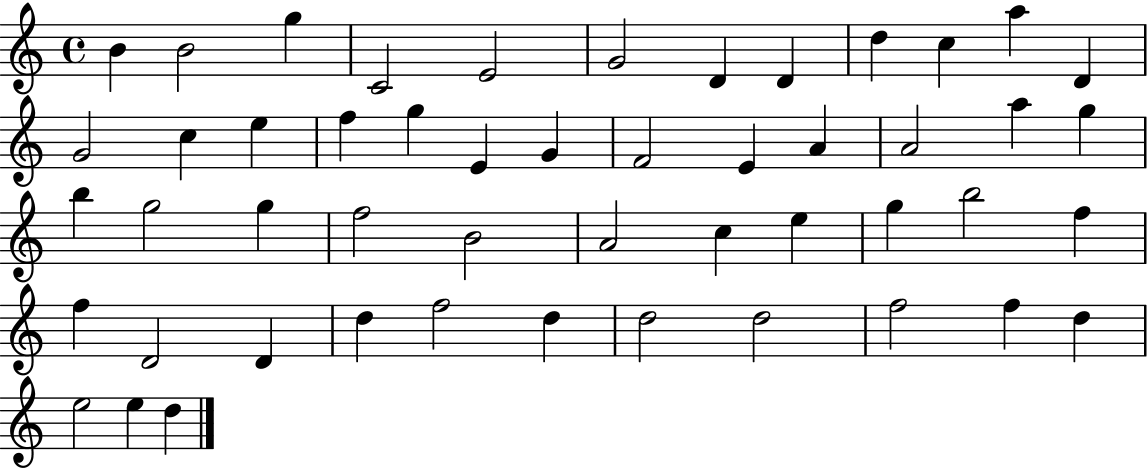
X:1
T:
M:C
L:1/8
K:C
B2 B4 g2 | C4 E4 | G4 D2 D2 | d2 c2 a2 D2 |
G4 c2 e2 | f2 g2 E2 G2 | F4 E2 A2 | A4 a2 g2 |
b2 g4 g2 | f4 B4 | A4 c2 e2 | g2 b4 f2 |
f2 D4 D2 | d2 f4 d2 | d4 d4 | f4 f2 d2 |
e4 e2 d2 |]